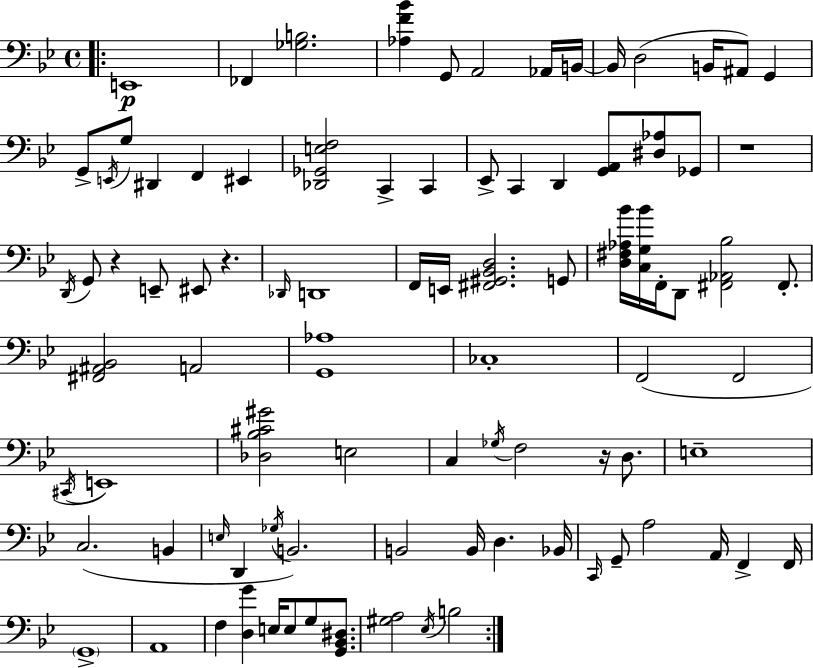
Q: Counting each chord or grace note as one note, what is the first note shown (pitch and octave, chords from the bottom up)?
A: E2